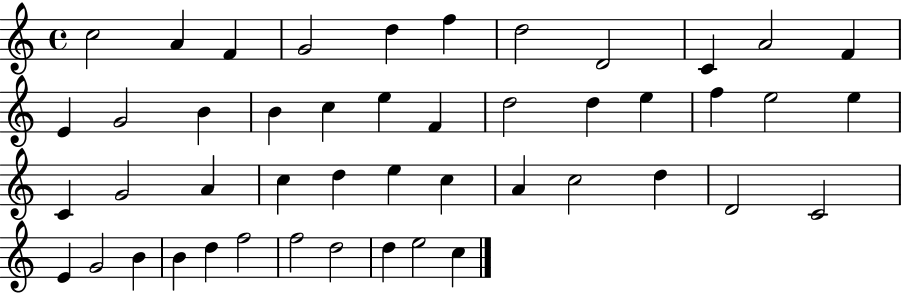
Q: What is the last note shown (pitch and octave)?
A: C5